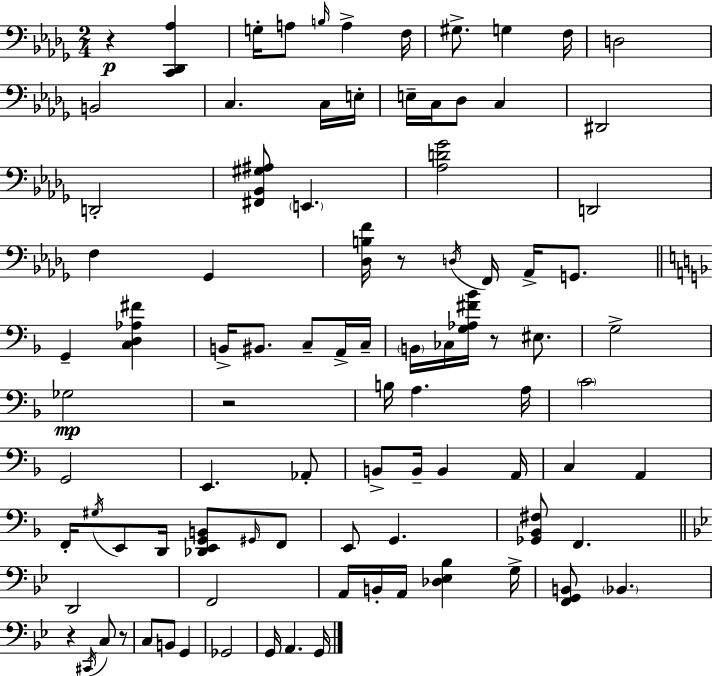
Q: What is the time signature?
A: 2/4